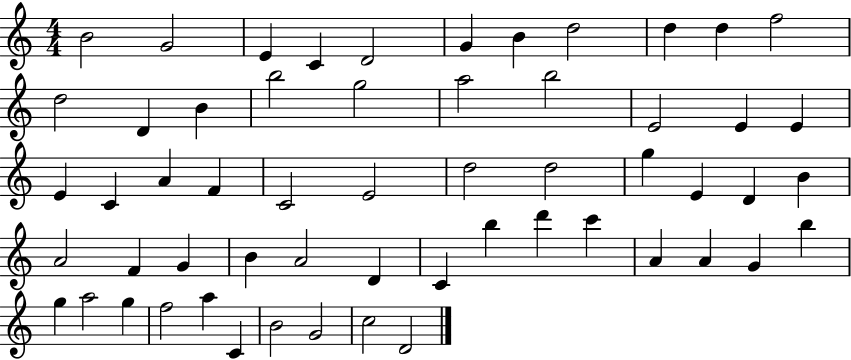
X:1
T:
M:4/4
L:1/8
K:C
B4 G4 | E2 C2 D4 | G2 B2 d4 | d2 d2 f4 |
d4 D2 B2 | b4 g4 | a4 b4 | E4 E2 E2 |
E2 C2 A2 F2 | C4 E4 | d4 d4 | g2 E2 D2 B2 |
A4 F2 G2 | B2 A4 D2 | C2 b2 d'2 c'2 | A2 A2 G2 b2 |
g2 a4 g2 | f4 a2 C2 | B4 G4 | c4 D4 |]